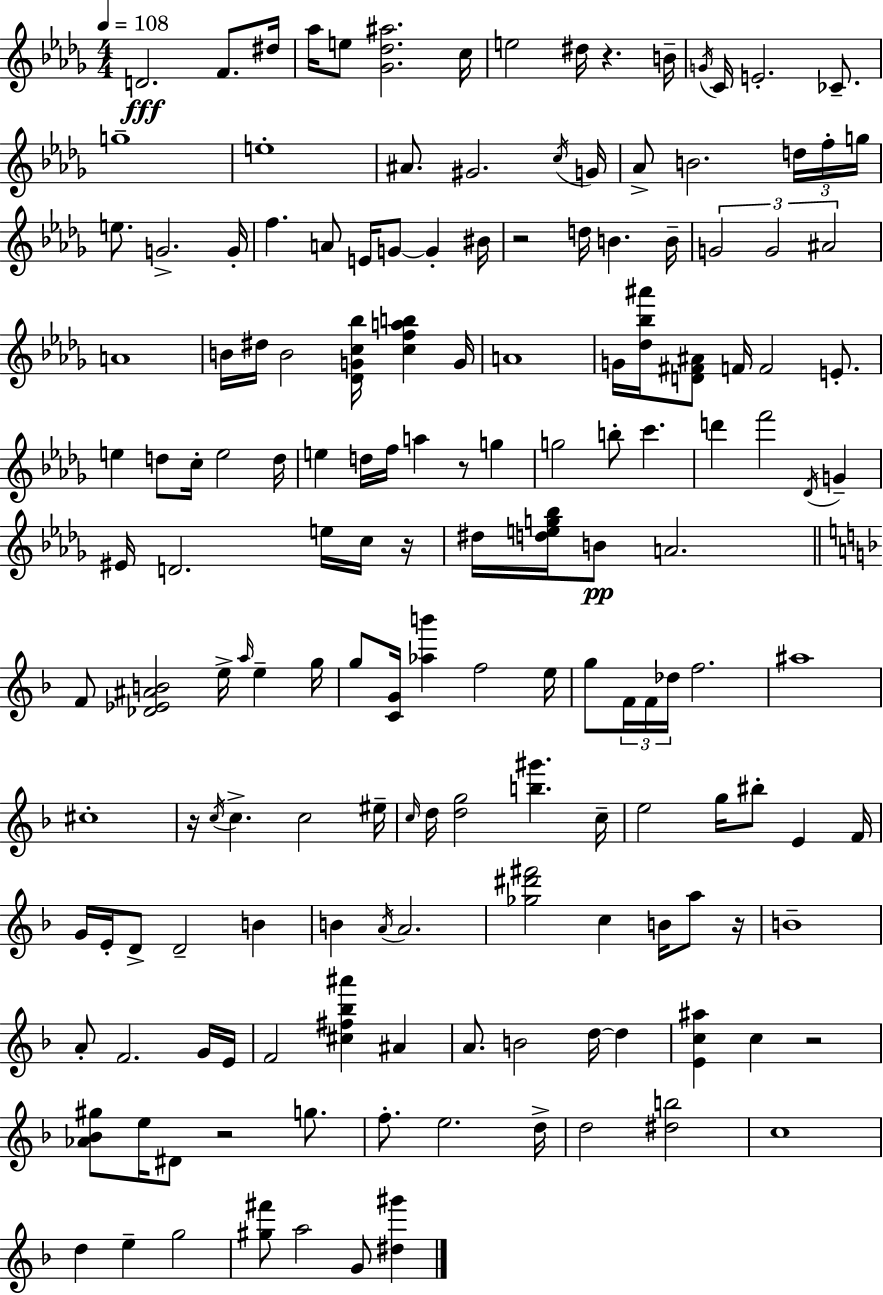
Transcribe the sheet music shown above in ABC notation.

X:1
T:
M:4/4
L:1/8
Q:1/4=108
K:Bbm
!fff!=D6 F3/2 ^d/2 | a/2 =e [Gd^a]6 c/2 | =e4 ^d/2 z3 !tenuto!=B/2 | {/=G/2} C/2 .=E6 !tenuto!_C3/2 |
!tenuto!=g8 | .=e8 | ^A3/2 ^G6 {/c/2} =G/2 | !accent!A =B6 (3=d/2 .f/2 =g/2 |
=e3/2 !accent!=G6 .=G/2 | f3 =A =E/2 =G- .=G2 ^B/2 | z4 =d/2 =B3 !tenuto!=B/2 | (3=G4 =G4 ^A4 |
=A8 | =B/2 ^d/2 =B4 [_D=Gc_b]/2 [cf=a=b]2 =G/2 | =A8 | =G/2 [db^a']/2 [=D^F^A] =F/2 =F4 .=E3/2 |
=e2 =d .c/2 =e4 =d/2 | =e2 =d/2 f/2 =a2 z =g2 | =g4 .=b c'3 | =d'2 f'4 {/_D/2} !tenuto!=G2 |
^E/2 =D6 =e/2 c/2 z/2 | ^d/2 [=d=e=gb]/2 !pp!=B =A6 ||
K:F
F [_D_E^A=B]4 !accent!=e/2 {=a/2} !tenuto!=e2 g/2 | g [CG]/2 [_a=b']2 f4 e/2 | g (3F/2 F/2 _d/2 f6 | ^a8 |
.^c8 | z/2 {/c/2} !accent!c3 c4 !tenuto!^e/2 | {c/2} d/2 [dg]4 [=b^g']3 !tenuto!c/2 | e4 g/2 .^b E2 F/2 |
G/2 .E/2 !accent!D !tenuto!D4 =B2 | =B2 {/A/2} A6 | [_g^d'^f']4 c2 =B/2 a z/2 | !tenuto!=B8 |
.A F6 G/2 E/2 | F4 [^c^fb^a']2 ^A2 | A3/2 =B4 d/2- d2 | [Ec^a]2 c2 z4 |
[_AB^g] e/2 ^D z4 =g3/2 | .f3/2 e6 !accent!d/2 | d4 [^d=b]4 | c8 |
d2 !tenuto!e2 g4 | [^g^f'] a4 =G [^d^g']2 |]